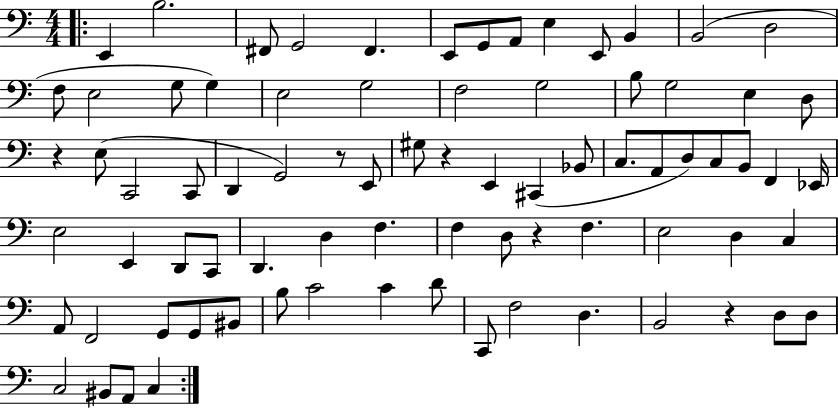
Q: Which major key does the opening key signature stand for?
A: C major